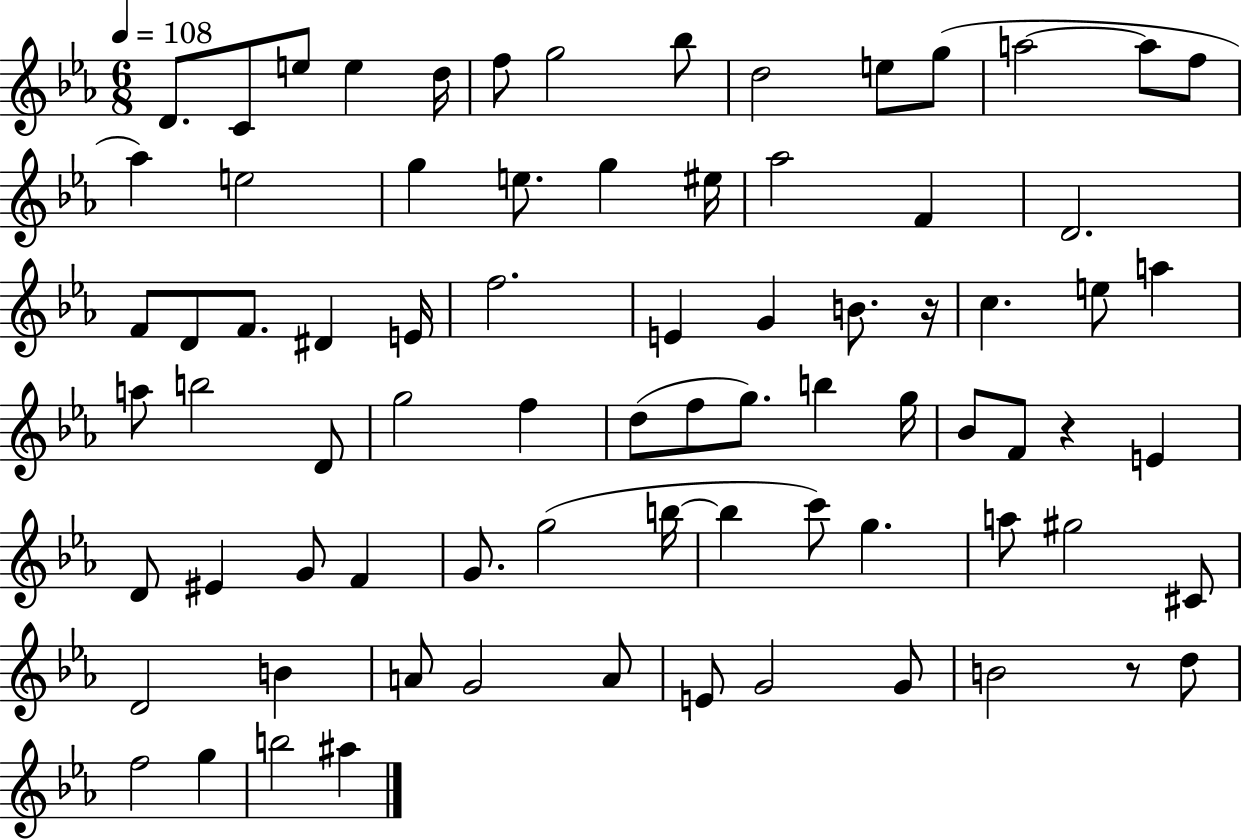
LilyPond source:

{
  \clef treble
  \numericTimeSignature
  \time 6/8
  \key ees \major
  \tempo 4 = 108
  d'8. c'8 e''8 e''4 d''16 | f''8 g''2 bes''8 | d''2 e''8 g''8( | a''2~ a''8 f''8 | \break aes''4) e''2 | g''4 e''8. g''4 eis''16 | aes''2 f'4 | d'2. | \break f'8 d'8 f'8. dis'4 e'16 | f''2. | e'4 g'4 b'8. r16 | c''4. e''8 a''4 | \break a''8 b''2 d'8 | g''2 f''4 | d''8( f''8 g''8.) b''4 g''16 | bes'8 f'8 r4 e'4 | \break d'8 eis'4 g'8 f'4 | g'8. g''2( b''16~ | b''4 c'''8) g''4. | a''8 gis''2 cis'8 | \break d'2 b'4 | a'8 g'2 a'8 | e'8 g'2 g'8 | b'2 r8 d''8 | \break f''2 g''4 | b''2 ais''4 | \bar "|."
}